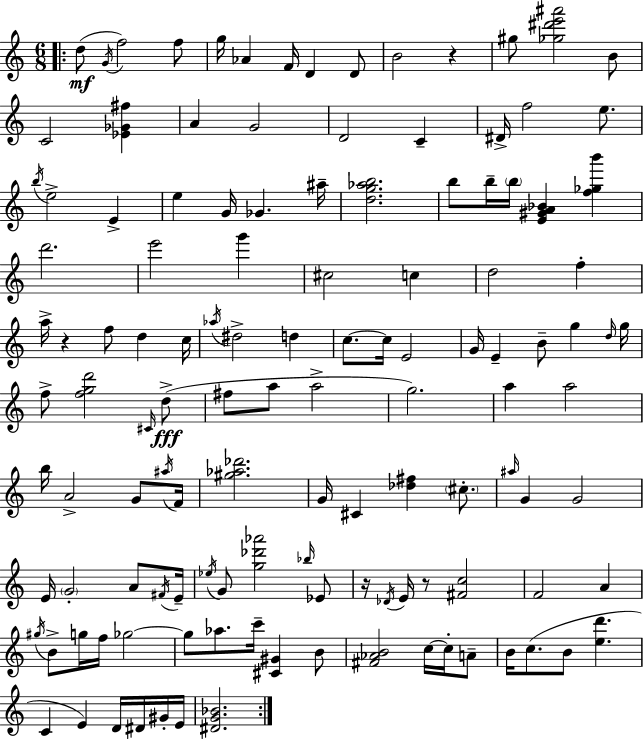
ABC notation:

X:1
T:
M:6/8
L:1/8
K:C
|: (!mf!d {/G/2} f4) f | g/2 _A2 F/2 D2 D | B4 z2 | ^g [_g^d'e'^a']4 B |
C4 [_E_G^f]2 | A2 G4 | D4 !tenuto!C2 | !accent!^D/2 f4 e3/2 |
{/b/2} !accent!e4 !accent!E2 | e2 G/2 _G3 !tenuto!^a/2 | [dg_ab]6 | b !tenuto!b/2 b/2 [E^GA_B]2 [f_g=b']2 |
d'6 | e'4 g'2 | ^c4 =c2 | d4 .f2 |
!accent!a/2 z2 f d2 c/2 | {/_a/2} !accent!^d4 =d2 | c3/2- c/2 E4 | G/2 !tenuto!E2 !tenuto!B g2 {d/2} g/2 |
!accent!f [fgd']4 {^C/2} (!fff!!accent!d | ^f a !accent!a4 | g6) | a2 a4 |
b/2 !accent!A4 G {/^a/2} F/2 | [^g_a_d']6 | G/2 ^C2 [_d^f]2 .^c3/2 | {^a/2} G2 G4 |
E/2 .G4 A {/^F/2} !tenuto!E/2 | {/_e/2} G [g_d'_a']4 {_b/2} _E | z/2 {/_D/2} E/2 z [^Fc]4 | F4 A2 |
{/^g/2} !accent!B =g/2 f/2 _g4- | _g _a3/2 !tenuto!c'/2 [^C^G]2 B | [^F_AB]4 c/2- .c/2 !tenuto!=A | B/2 (c3/2 B [ed']3 |
C2 E2) D/2 ^D/2 .^G/2 E/2 | [^DG_B]6 :|